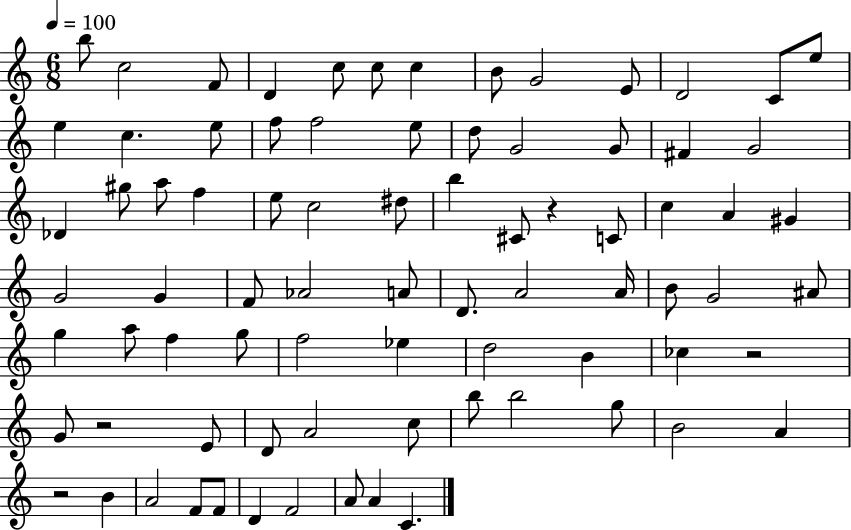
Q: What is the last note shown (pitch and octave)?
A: C4